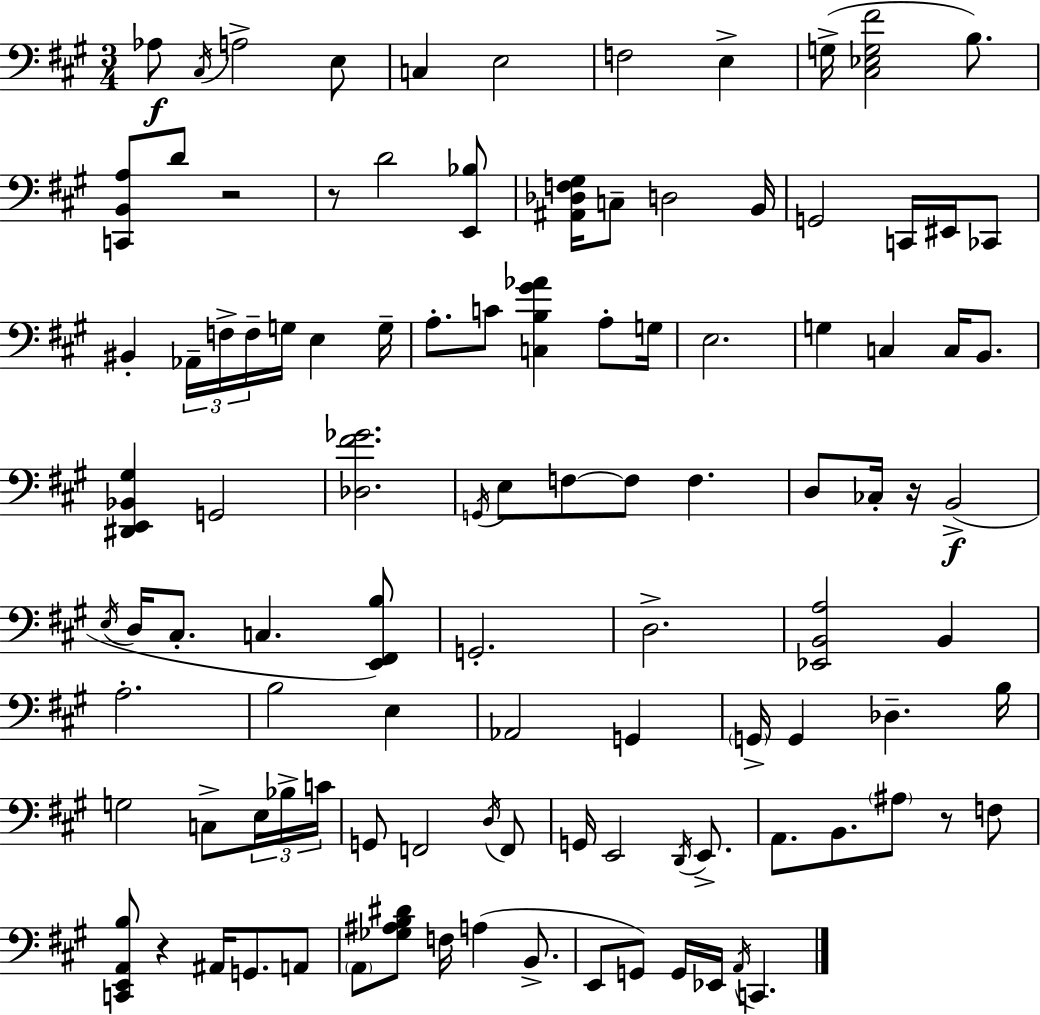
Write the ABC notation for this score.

X:1
T:
M:3/4
L:1/8
K:A clef=bass
!f!_A, {/C,/2} !accent!=A,4 E, | =C,2 E,4 | =F,4 !accent!E,2 | (!accent!=G,/2 [C,_E,=G,F]4 B,3/2) |
[=C,,B,,A,] D z4 | z D4 [E,,_B,] | [^A,,_D,=F,G,]/2 !tenuto!=C, =D,4 B,,/2 | =G,,4 =C,,/2 ^E,,/2 _C,, |
.^B,,2 (3!tenuto!_A,,/2 !accent!=F,/2 !tenuto!=F,/2 =G,/2 E,2 !tenuto!=G,/2 | .A,3/2 =C [=C,B,G_A]2 .=A, =G,/2 | E,6 | =G,2 =C,2 =C,/2 B,,3/2 |
[^D,,E,,_B,,G,]2 =G,,4 | [_D,F_G]6 | {/=G,,/2} E, =F,- =F, =F,3 | D, ._C,/2 z/2 (!f!!accent!B,,4 |
{/E,/2} D,/2 .C,3/2 =C,3 [E,,F,,B,]) | .=G,,6 | !accent!D,6 | [_E,,B,,A,]4 B,,2 |
.A,6 | B,4 E,2 | _A,,4 =G,,2 | !accent!=G,,/2 =G,,2 !tenuto!_D,3 B,/2 |
=G,4 !accent!=C, (3E,/2 !accent!_B,/2 =C/2 | =G,, =F,,4 {/D,/2} =F,, | =G,,/2 E,,4 {/D,,/2} !accent!E,,3/2 | A,,3/2 B,,3/2 ^A, z =F, |
[=C,,E,,A,,B,] z2 ^A,,/2 =G,,3/2 =A,, | A,, [_G,^A,B,^D] =F,/2 (=A,2 !accent!B,,3/2 | E,, =G,,) =G,,/2 _E,,/2 {/A,,/2} =C,,3 |]